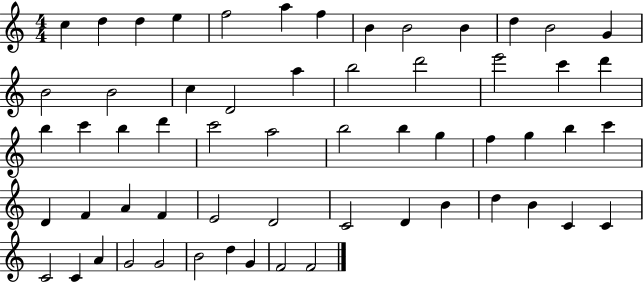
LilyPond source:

{
  \clef treble
  \numericTimeSignature
  \time 4/4
  \key c \major
  c''4 d''4 d''4 e''4 | f''2 a''4 f''4 | b'4 b'2 b'4 | d''4 b'2 g'4 | \break b'2 b'2 | c''4 d'2 a''4 | b''2 d'''2 | e'''2 c'''4 d'''4 | \break b''4 c'''4 b''4 d'''4 | c'''2 a''2 | b''2 b''4 g''4 | f''4 g''4 b''4 c'''4 | \break d'4 f'4 a'4 f'4 | e'2 d'2 | c'2 d'4 b'4 | d''4 b'4 c'4 c'4 | \break c'2 c'4 a'4 | g'2 g'2 | b'2 d''4 g'4 | f'2 f'2 | \break \bar "|."
}